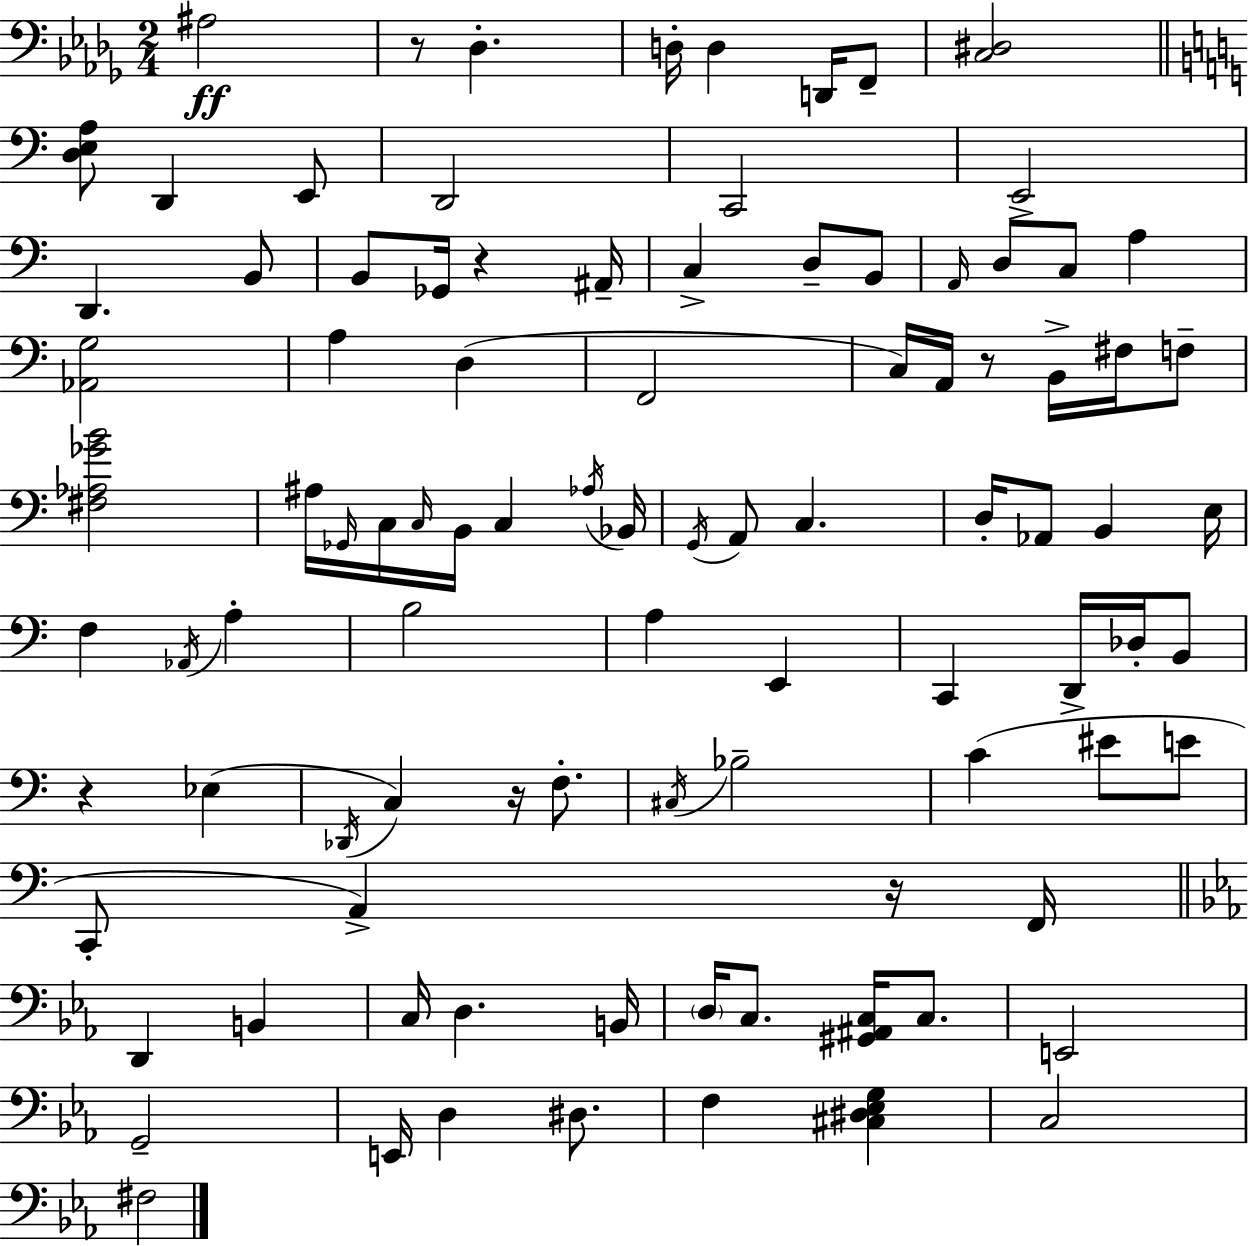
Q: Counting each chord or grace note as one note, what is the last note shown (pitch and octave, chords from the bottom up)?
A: F#3